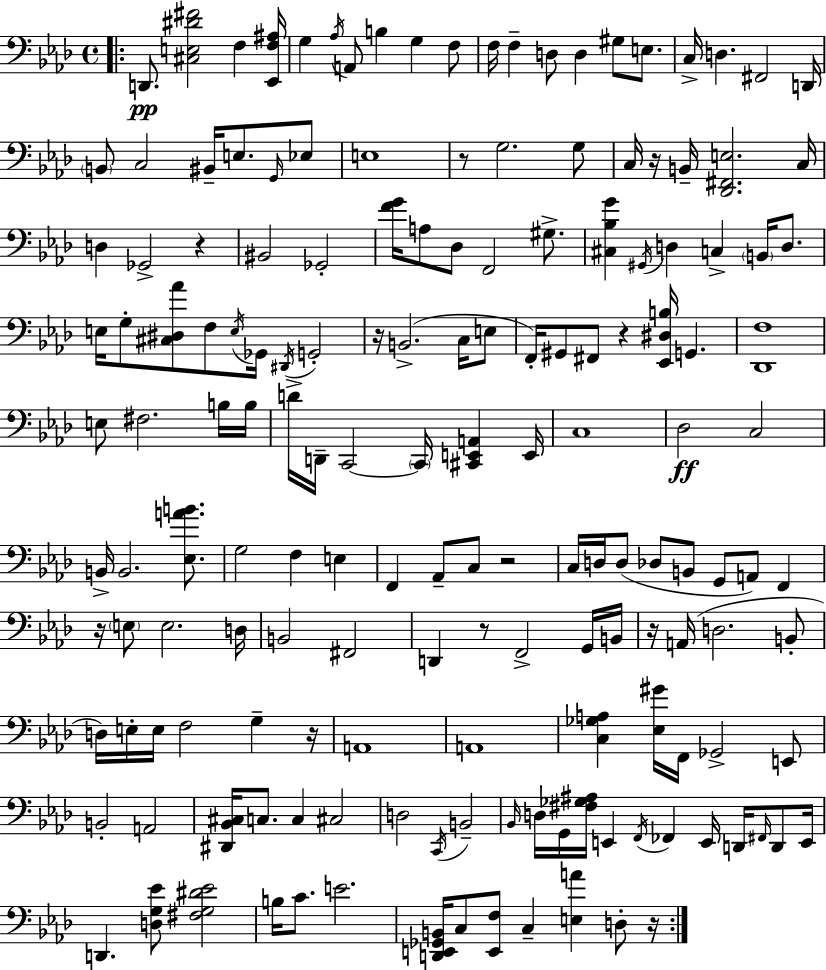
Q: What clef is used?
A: bass